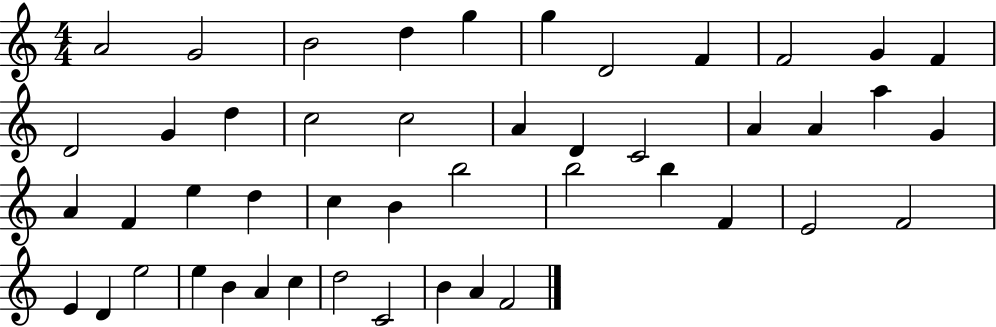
A4/h G4/h B4/h D5/q G5/q G5/q D4/h F4/q F4/h G4/q F4/q D4/h G4/q D5/q C5/h C5/h A4/q D4/q C4/h A4/q A4/q A5/q G4/q A4/q F4/q E5/q D5/q C5/q B4/q B5/h B5/h B5/q F4/q E4/h F4/h E4/q D4/q E5/h E5/q B4/q A4/q C5/q D5/h C4/h B4/q A4/q F4/h